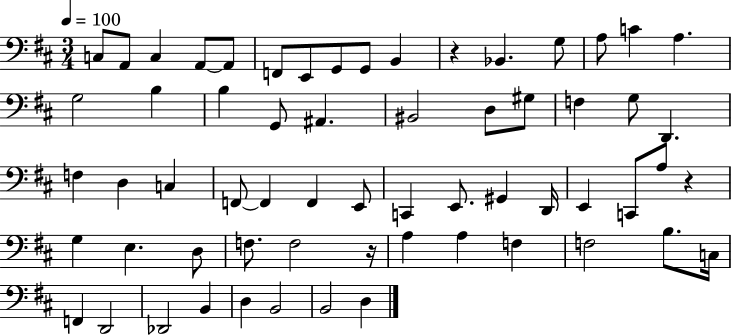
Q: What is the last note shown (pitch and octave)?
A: D3